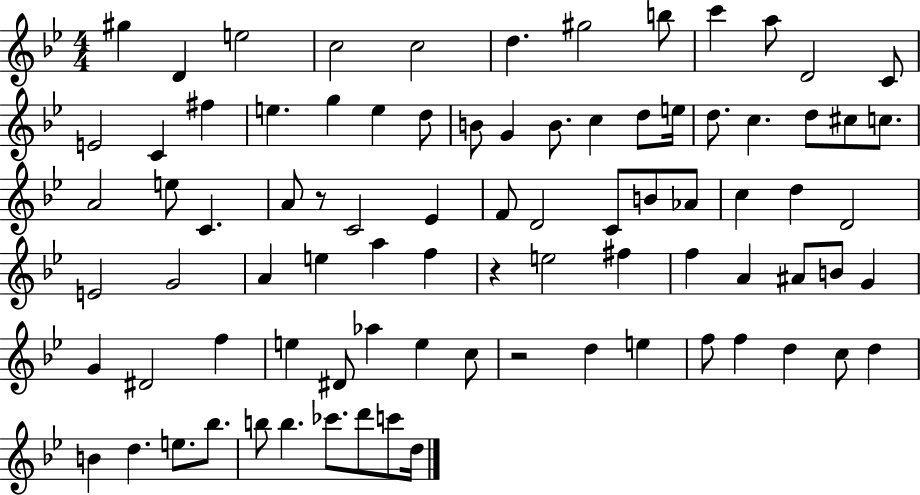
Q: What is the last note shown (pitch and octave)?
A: D5